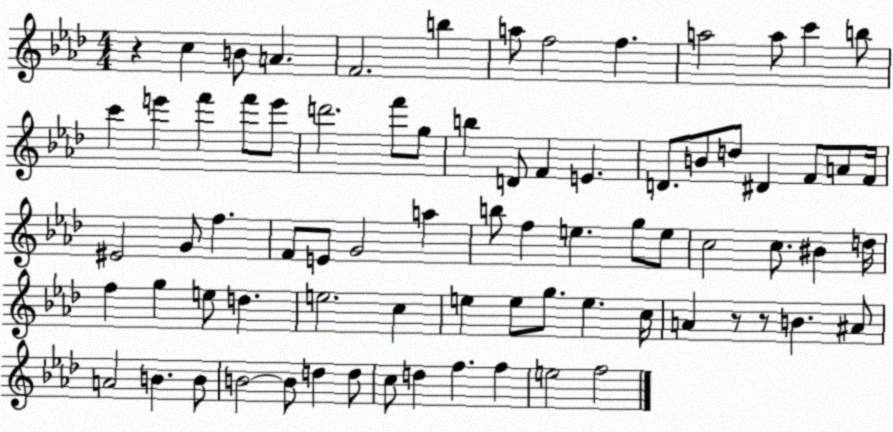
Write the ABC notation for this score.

X:1
T:
M:4/4
L:1/8
K:Ab
z2 c2 =B =A3 | F6 =b2 | =a f4 f3 | =a4 =a c'2 =b |
c'2 =e'2 f'2 f' =e' | =d'6 f' g | =b2 =D F2 =E3 | =D3/2 =B =d ^D2 F =A F/2 |
^E4 G f3 | F =E G4 =a2 | =b f2 =e3 g =e | c4 c3/2 ^B2 =d/2 |
f2 g2 =e =d3 | =e6 c2 | =e2 =e g3/2 =e3 c/2 | =A2 z z =B3 ^A |
=A4 =B3 =B | =B4- =B =d2 =d | c =d2 f3 f2 | =e4 f4 |]